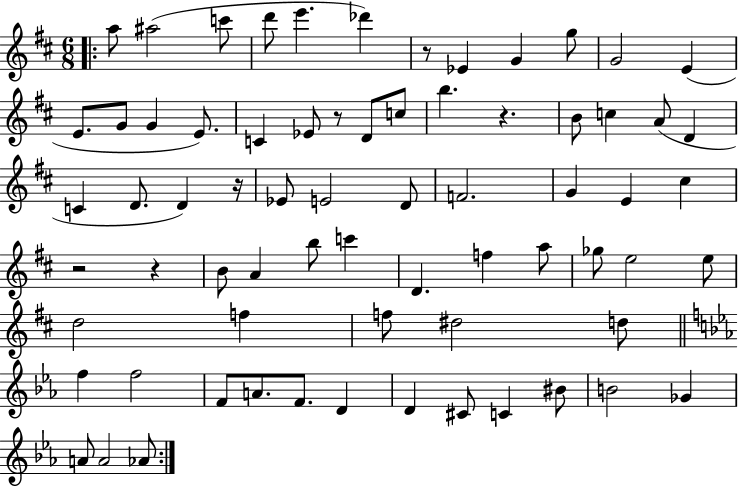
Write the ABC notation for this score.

X:1
T:
M:6/8
L:1/8
K:D
|: a (^a4 =c' | d' e'3 _d'2) | z _E2 G2 g | G4 (E2 |
E3/2 G G2 E3/2) | =C2 _E z D =c | b3 z3 | B =c2 (A D2 |
=C2 D3/2 D2) z/2 | _E =E4 D | =F6 | G2 E2 c2 |
z4 z2 | B A2 b =c'2 | D3 =f2 a | _g e4 e |
d4 =f2 | =f ^d4 =d ||
K:Cm
f2 f4 | F =A3/2 F3/2 D2 | D2 ^C =C2 ^B | =B4 _G2 |
=A =A4 _A :|